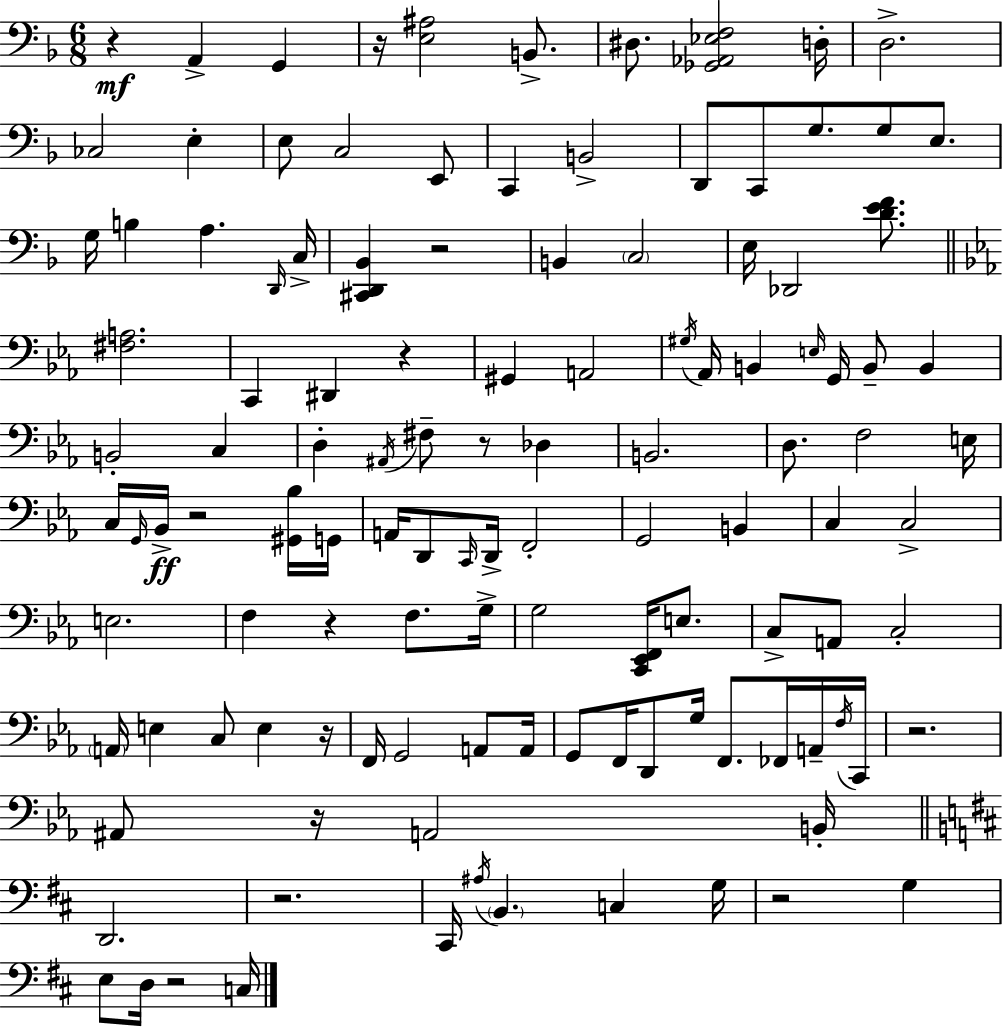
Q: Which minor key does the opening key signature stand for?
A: D minor